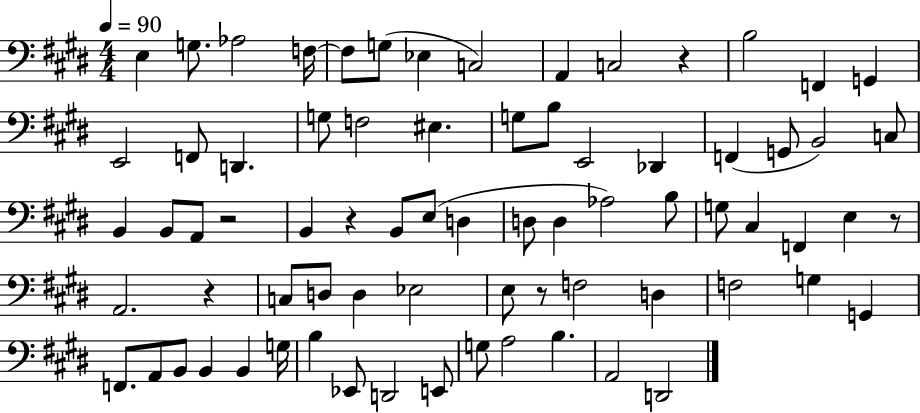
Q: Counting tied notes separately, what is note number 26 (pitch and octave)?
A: B2